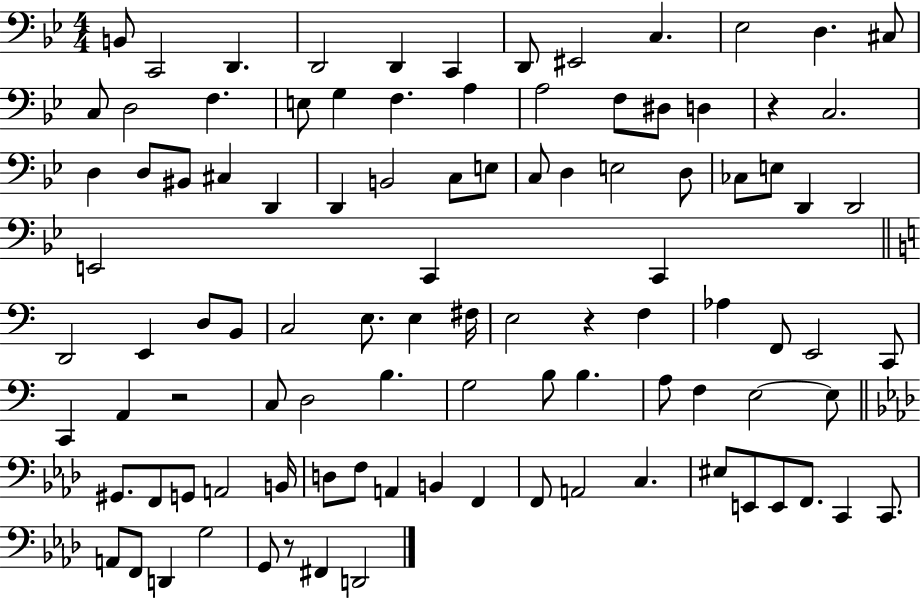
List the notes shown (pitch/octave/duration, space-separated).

B2/e C2/h D2/q. D2/h D2/q C2/q D2/e E#2/h C3/q. Eb3/h D3/q. C#3/e C3/e D3/h F3/q. E3/e G3/q F3/q. A3/q A3/h F3/e D#3/e D3/q R/q C3/h. D3/q D3/e B#2/e C#3/q D2/q D2/q B2/h C3/e E3/e C3/e D3/q E3/h D3/e Cb3/e E3/e D2/q D2/h E2/h C2/q C2/q D2/h E2/q D3/e B2/e C3/h E3/e. E3/q F#3/s E3/h R/q F3/q Ab3/q F2/e E2/h C2/e C2/q A2/q R/h C3/e D3/h B3/q. G3/h B3/e B3/q. A3/e F3/q E3/h E3/e G#2/e. F2/e G2/e A2/h B2/s D3/e F3/e A2/q B2/q F2/q F2/e A2/h C3/q. E#3/e E2/e E2/e F2/e. C2/q C2/e. A2/e F2/e D2/q G3/h G2/e R/e F#2/q D2/h